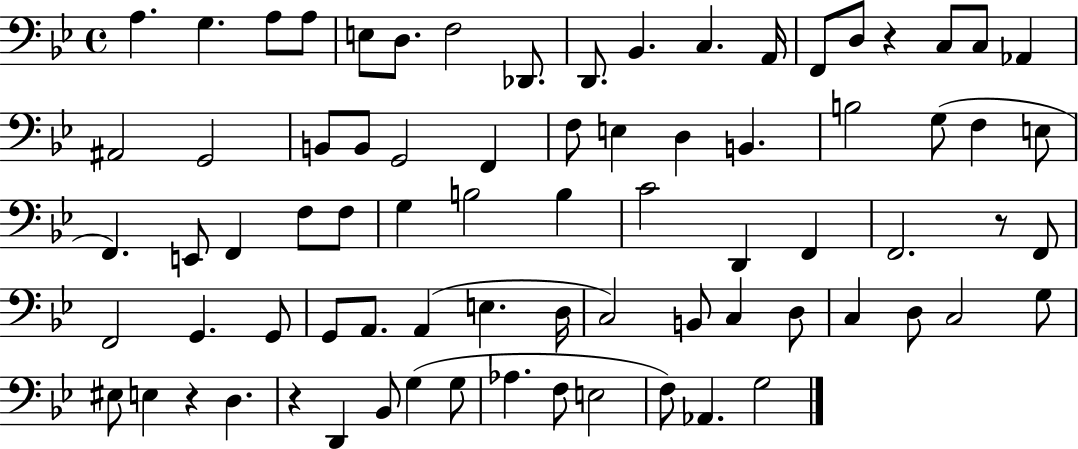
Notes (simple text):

A3/q. G3/q. A3/e A3/e E3/e D3/e. F3/h Db2/e. D2/e. Bb2/q. C3/q. A2/s F2/e D3/e R/q C3/e C3/e Ab2/q A#2/h G2/h B2/e B2/e G2/h F2/q F3/e E3/q D3/q B2/q. B3/h G3/e F3/q E3/e F2/q. E2/e F2/q F3/e F3/e G3/q B3/h B3/q C4/h D2/q F2/q F2/h. R/e F2/e F2/h G2/q. G2/e G2/e A2/e. A2/q E3/q. D3/s C3/h B2/e C3/q D3/e C3/q D3/e C3/h G3/e E#3/e E3/q R/q D3/q. R/q D2/q Bb2/e G3/q G3/e Ab3/q. F3/e E3/h F3/e Ab2/q. G3/h